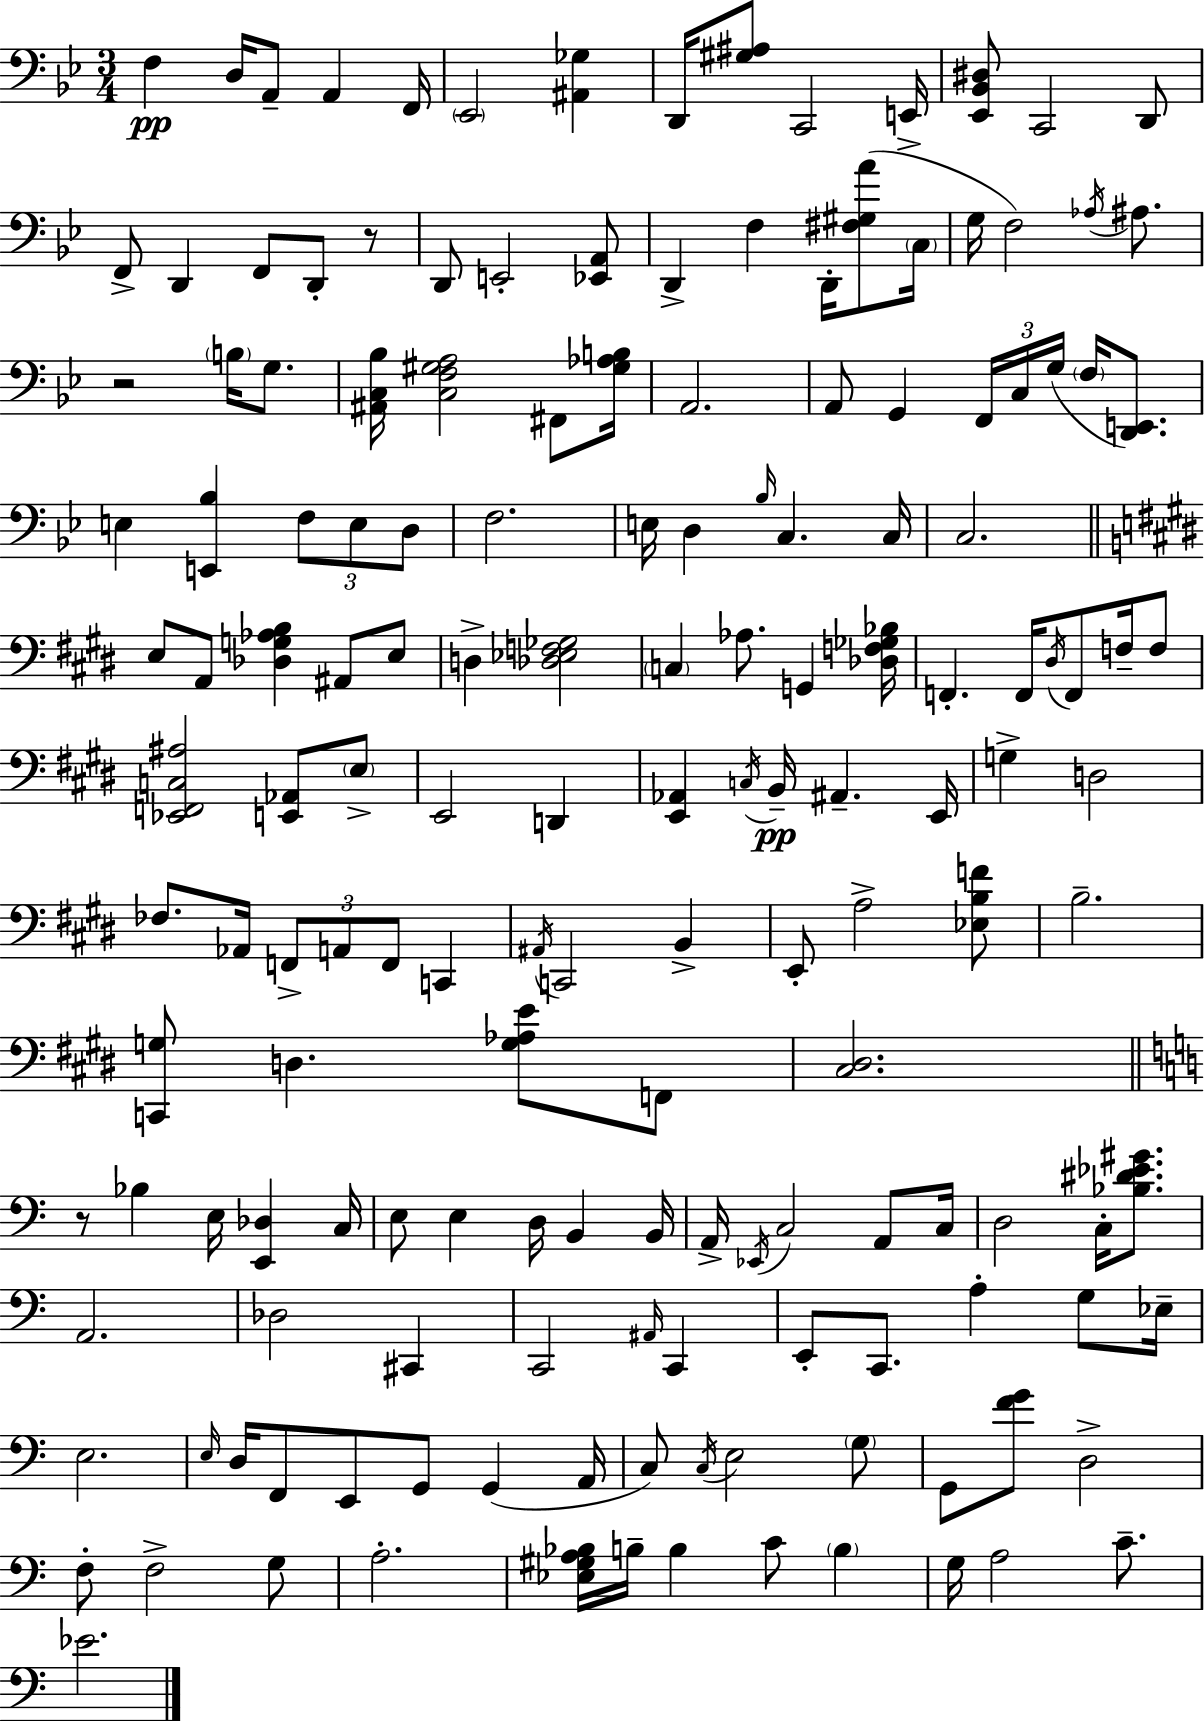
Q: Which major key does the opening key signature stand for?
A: Bb major